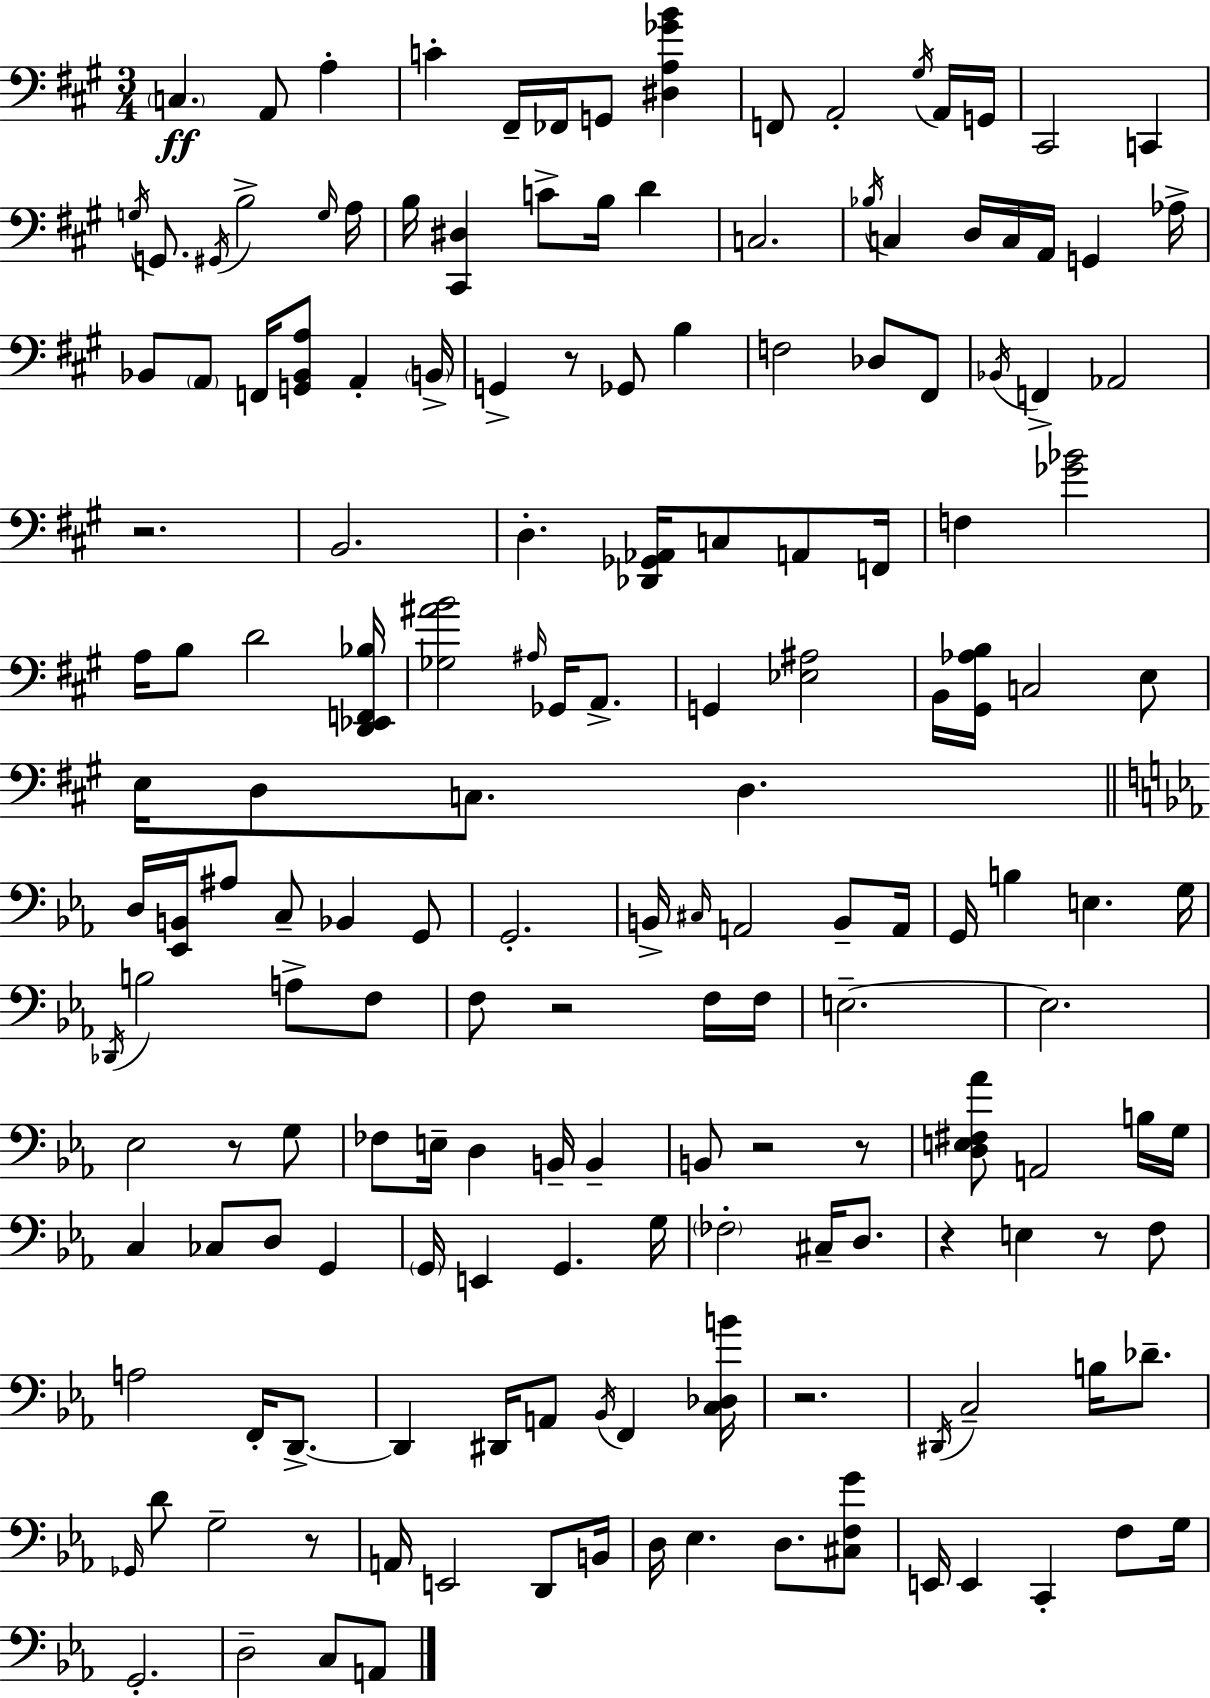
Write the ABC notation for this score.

X:1
T:
M:3/4
L:1/8
K:A clef=bass
!ff!=C,3 A,, .A,2 | .=C2 !tenuto!F,,/2 _F,,/2 =G,, [^D,A,_GB]2 | =F,, .A,,4 {/G,/2} A,,/2 =G,,/2 | C,,4 =C,,2 |
{/=G,/2} =G,,3/2 {/^G,,/2} !accent!B,4 {=G,/2} A,/2 | B,/2 [C,,^D,]2 !accent!=C B,/2 =D2 | =C,6 | {/_B,/2} =C,2 D,/2 =C,/2 A,,/2 =G,,2 !accent!_A,/2 |
_B,, A,, =F,,/2 [=G,,_B,,A,] .A,,2 !accent!=B,,/2 | !accent!=G,,2 z _G,, B,2 | =F,4 _D, ^F,, | {/_B,,/2} !accent!=F,,2 _A,,4 |
z6 | B,,6 | .D,3 [_D,,_G,,_A,,]/2 =C, =A,, =F,,/2 | =F,2 [_G_B]4 |
A,/2 B, D4 [D,,_E,,=F,,_B,]/2 | [_G,^AB]4 {^A,/2} _G,,/2 !accent!=A,,3/2 | =G,,2 [_E,^A,]4 | B,,/2 [G,,_A,B,]/2 =C,4 E, |
E,/2 D, =C,3/2 D,3 ||
K:Eb clef=bass
D,/2 [E,,=B,,]/2 ^A, !tenuto!C, _B,,2 G,, | .G,,6 | !accent!=B,,/2 {^C,/2} =A,,4 !tenuto!=B,, =A,,/2 | G,,/2 =B,2 =E,3 G,/2 |
{/_D,,/2} =B,4 !accent!=A, F, | F, z4 F,/2 F,/2 | !tenuto!=E,6- | =E,6 |
E,4 z G, | _F, !tenuto!=E,/2 D,2 !tenuto!=B,,/2 !tenuto!=B,,2 | =B,, z4 z | [D,=E,^F,A] =A,,4 =B,/2 G,/2 |
C,2 _C, D, G,,2 | G,,/2 =E,,2 G,,3 G,/2 | ._F,4 !tenuto!^C,/2 D,3/2 | z2 =E,2 z F, |
=A,4 .F,,/2 !accent!D,,3/2- | D,,2 ^D,,/2 =A,, {/B,,/2} F,,2 [C,_D,=B]/2 | z6 | {/^D,,/2} !tenuto!C,4 =B,/2 !tenuto!_D3/2 |
{_G,,/2} D !tenuto!=G,4 z | =A,,/2 =E,,4 D,, =B,,/2 | D,/2 E,3 D,3/2 [^C,F,G] | =E,,/2 =E,,2 .C,,2 F, G,/2 |
.G,,6 | !tenuto!D,4 C, =A,, |]